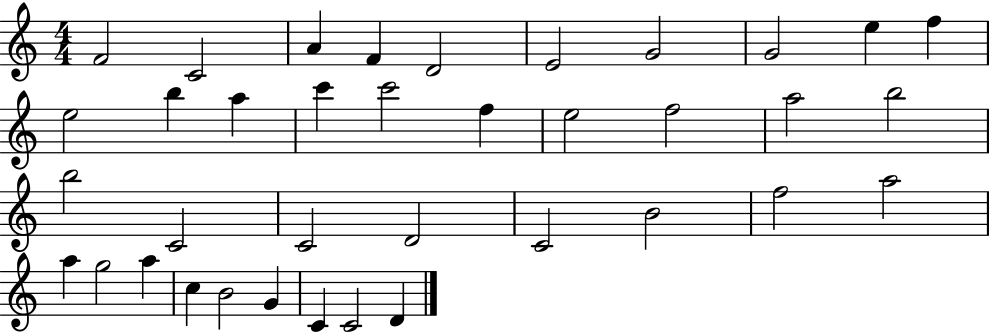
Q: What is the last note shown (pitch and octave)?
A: D4